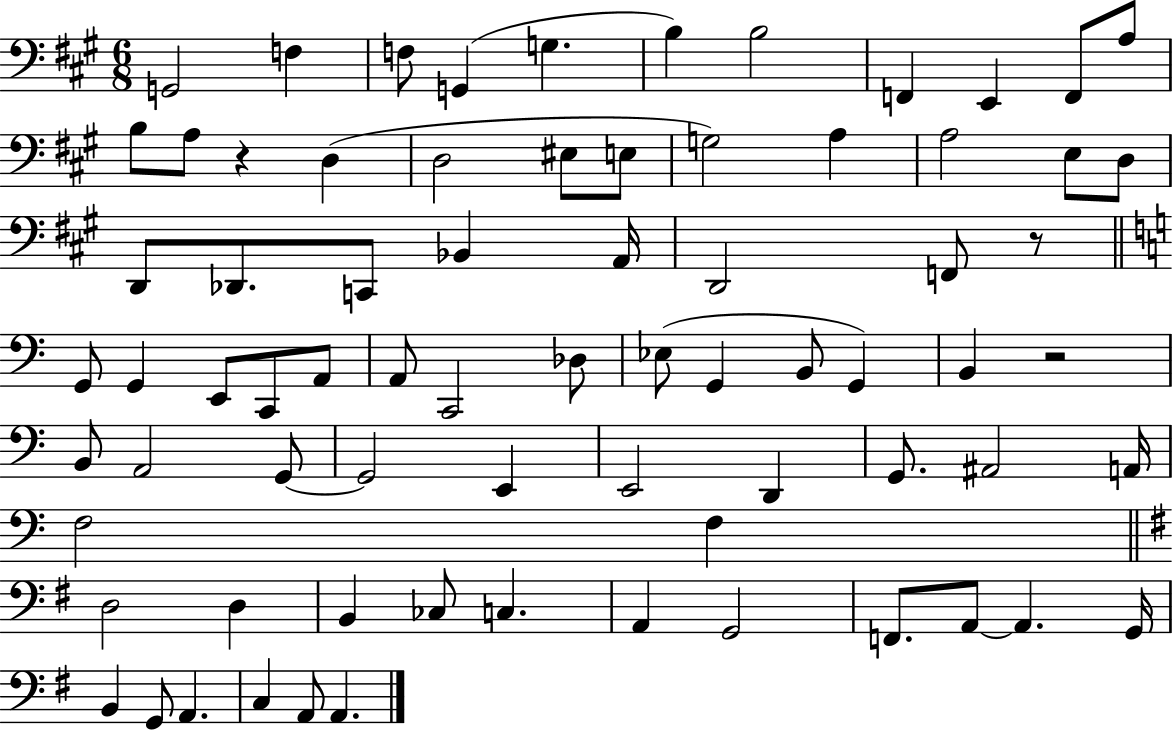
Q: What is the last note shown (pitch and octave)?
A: A2